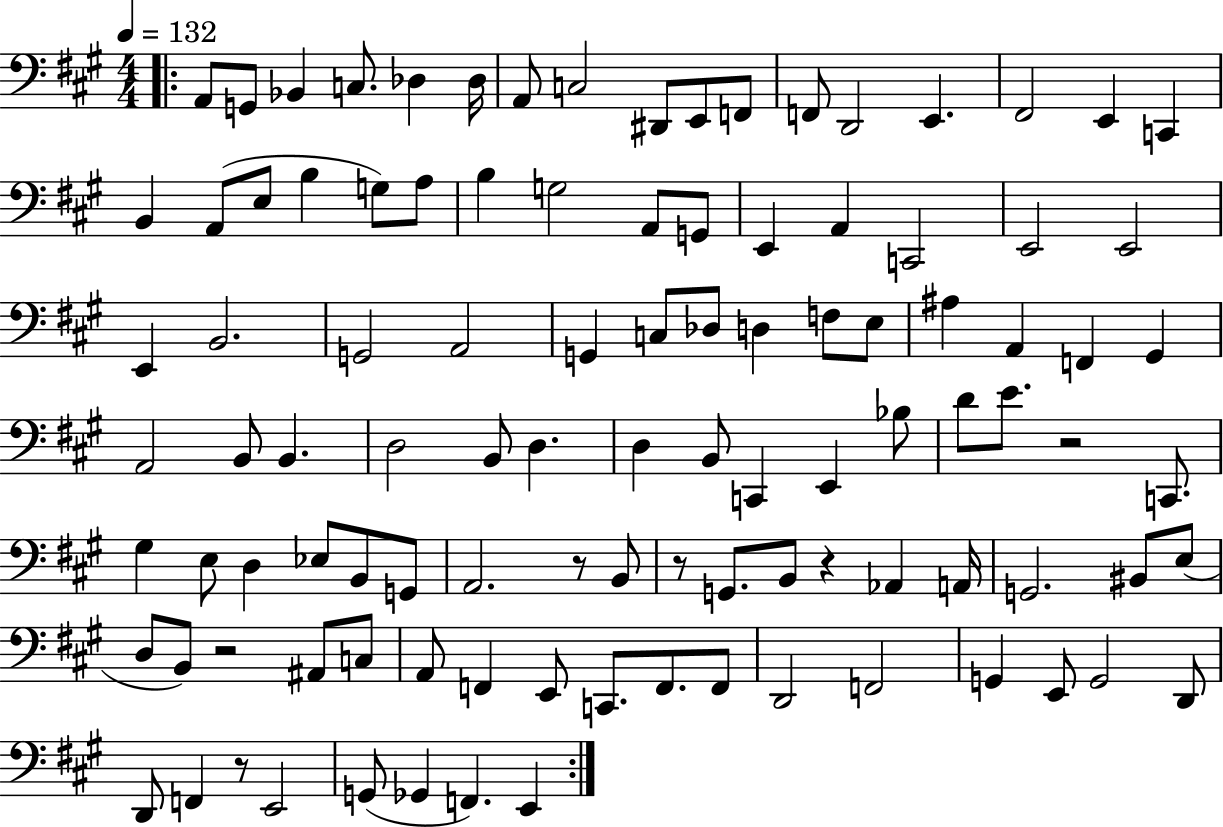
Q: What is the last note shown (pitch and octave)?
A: E2